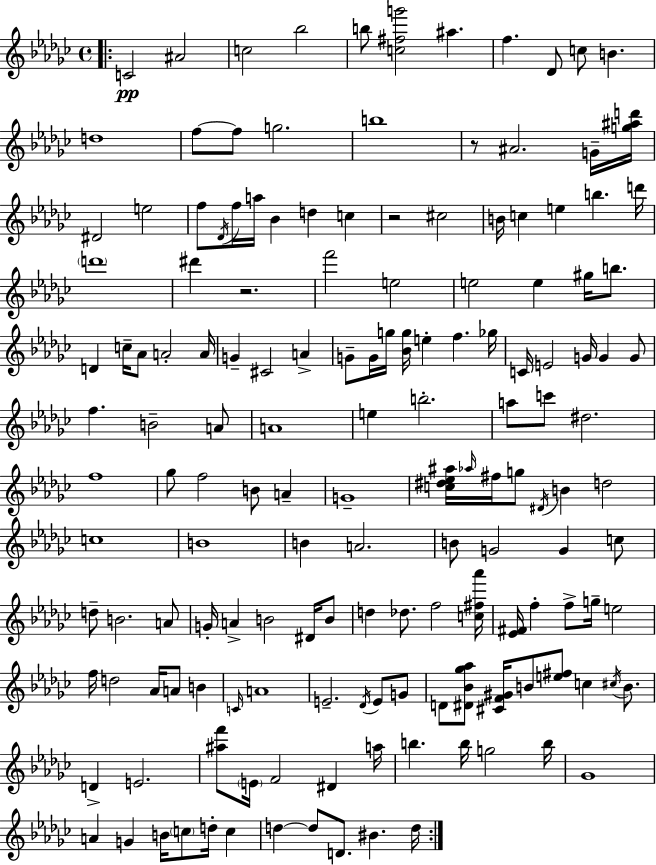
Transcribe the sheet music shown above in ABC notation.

X:1
T:
M:C
L:1/8
K:Ebm
|: !pp!=C4 ^A4 | =c4 b4 | =b [=c^f=g']4 ^a3 | f3 D =c =B3 |
=d8 | f- f =g6 | =b8 | z ^A6 !tenuto!=G/2 [=g^a=d']/2 |
^D4 =e4 | f {/D/2} f/2 =a/2 B2 =d2 =c2 | z4 ^c4 | =B/2 =c2 =e2 =b3 =d'/2 |
=d'8 | ^d'2 z6 | f'4 =e4 | =e4 =e2 ^g/2 =b3/2 |
=D2 !tenuto!=c/2 A .=A4 =A/2 | !tenuto!=G2 ^C4 !accent!=A2 | !tenuto!=G =G/2 =g/2 [B=g]/2 .=e2 f3 _g/2 | =C/2 =E4 =G/2 =G2 =G |
f3 !tenuto!=B4 =A | =A8 | =e2 .=b6 | =a =c' ^d6 |
f8 | g f4 =B !tenuto!=A2 | !tenuto!=G8 | [=c^de^a]/2 {_a/2} ^f/2 =g {/^D/2} =B2 =d4 |
=c8 | =B8 | =B2 =A6 | =B =G4 =G2 =c |
!tenuto!=d =B6 =A | .=G/2 !accent!=A2 =B4 ^D/2 =B | =d2 _d3/2 f4 [=c^fa']/2 | [E^F]/2 .=f2 !accent!=f !tenuto!=g/2 =e4 |
f/2 =d4 A/2 =A =B2 | {=C/2} =A8 | !tenuto!=E6 {/D/2} =E =G | =D [^DBga] [^CF^G]/2 =B [=e^f] =c2 {/^c/2} =B3/2 |
!accent!=D2 =E6 | [^af'] =E/2 F4 ^D2 =a/2 | =b3 =b/2 =g4 =b/2 | G8 |
=A2 =G2 =B/2 =c .=d/2 =c2 | =d2- =d =D3/2 ^B3 =d/2 :|